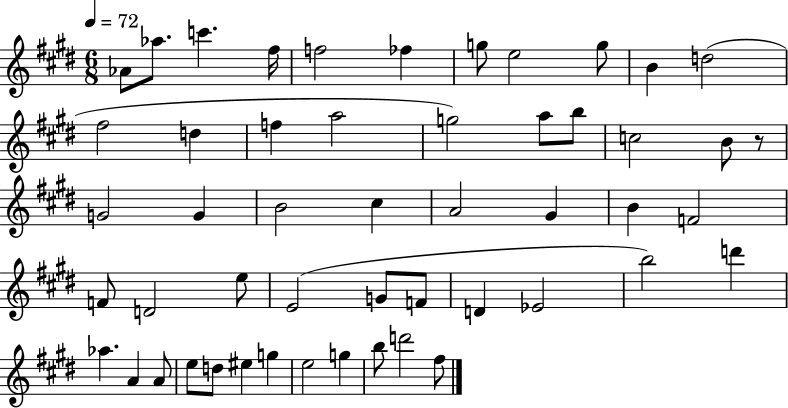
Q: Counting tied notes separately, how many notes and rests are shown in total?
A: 51